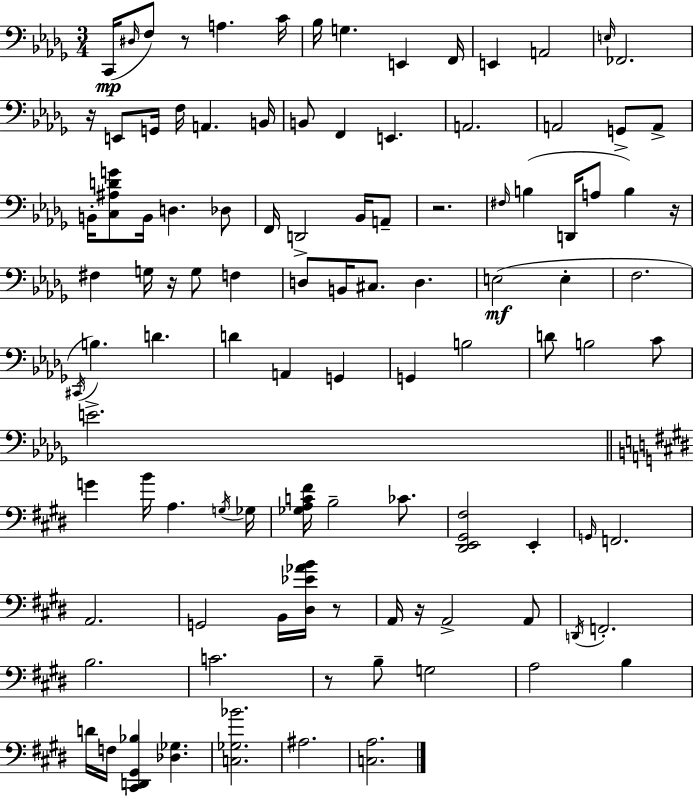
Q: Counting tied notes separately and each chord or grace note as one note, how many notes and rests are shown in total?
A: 104